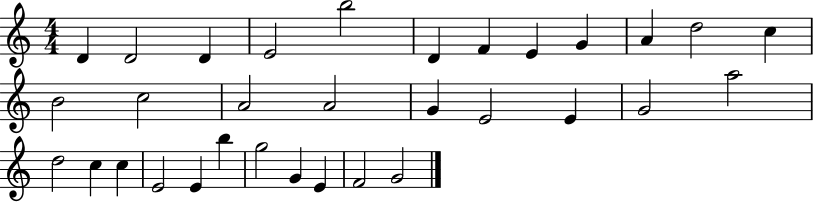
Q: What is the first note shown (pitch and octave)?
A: D4